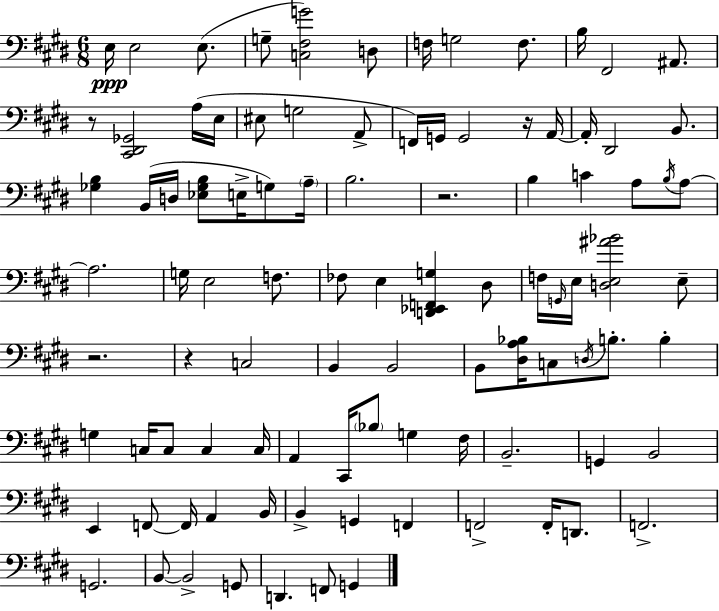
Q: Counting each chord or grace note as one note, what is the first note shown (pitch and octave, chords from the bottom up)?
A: E3